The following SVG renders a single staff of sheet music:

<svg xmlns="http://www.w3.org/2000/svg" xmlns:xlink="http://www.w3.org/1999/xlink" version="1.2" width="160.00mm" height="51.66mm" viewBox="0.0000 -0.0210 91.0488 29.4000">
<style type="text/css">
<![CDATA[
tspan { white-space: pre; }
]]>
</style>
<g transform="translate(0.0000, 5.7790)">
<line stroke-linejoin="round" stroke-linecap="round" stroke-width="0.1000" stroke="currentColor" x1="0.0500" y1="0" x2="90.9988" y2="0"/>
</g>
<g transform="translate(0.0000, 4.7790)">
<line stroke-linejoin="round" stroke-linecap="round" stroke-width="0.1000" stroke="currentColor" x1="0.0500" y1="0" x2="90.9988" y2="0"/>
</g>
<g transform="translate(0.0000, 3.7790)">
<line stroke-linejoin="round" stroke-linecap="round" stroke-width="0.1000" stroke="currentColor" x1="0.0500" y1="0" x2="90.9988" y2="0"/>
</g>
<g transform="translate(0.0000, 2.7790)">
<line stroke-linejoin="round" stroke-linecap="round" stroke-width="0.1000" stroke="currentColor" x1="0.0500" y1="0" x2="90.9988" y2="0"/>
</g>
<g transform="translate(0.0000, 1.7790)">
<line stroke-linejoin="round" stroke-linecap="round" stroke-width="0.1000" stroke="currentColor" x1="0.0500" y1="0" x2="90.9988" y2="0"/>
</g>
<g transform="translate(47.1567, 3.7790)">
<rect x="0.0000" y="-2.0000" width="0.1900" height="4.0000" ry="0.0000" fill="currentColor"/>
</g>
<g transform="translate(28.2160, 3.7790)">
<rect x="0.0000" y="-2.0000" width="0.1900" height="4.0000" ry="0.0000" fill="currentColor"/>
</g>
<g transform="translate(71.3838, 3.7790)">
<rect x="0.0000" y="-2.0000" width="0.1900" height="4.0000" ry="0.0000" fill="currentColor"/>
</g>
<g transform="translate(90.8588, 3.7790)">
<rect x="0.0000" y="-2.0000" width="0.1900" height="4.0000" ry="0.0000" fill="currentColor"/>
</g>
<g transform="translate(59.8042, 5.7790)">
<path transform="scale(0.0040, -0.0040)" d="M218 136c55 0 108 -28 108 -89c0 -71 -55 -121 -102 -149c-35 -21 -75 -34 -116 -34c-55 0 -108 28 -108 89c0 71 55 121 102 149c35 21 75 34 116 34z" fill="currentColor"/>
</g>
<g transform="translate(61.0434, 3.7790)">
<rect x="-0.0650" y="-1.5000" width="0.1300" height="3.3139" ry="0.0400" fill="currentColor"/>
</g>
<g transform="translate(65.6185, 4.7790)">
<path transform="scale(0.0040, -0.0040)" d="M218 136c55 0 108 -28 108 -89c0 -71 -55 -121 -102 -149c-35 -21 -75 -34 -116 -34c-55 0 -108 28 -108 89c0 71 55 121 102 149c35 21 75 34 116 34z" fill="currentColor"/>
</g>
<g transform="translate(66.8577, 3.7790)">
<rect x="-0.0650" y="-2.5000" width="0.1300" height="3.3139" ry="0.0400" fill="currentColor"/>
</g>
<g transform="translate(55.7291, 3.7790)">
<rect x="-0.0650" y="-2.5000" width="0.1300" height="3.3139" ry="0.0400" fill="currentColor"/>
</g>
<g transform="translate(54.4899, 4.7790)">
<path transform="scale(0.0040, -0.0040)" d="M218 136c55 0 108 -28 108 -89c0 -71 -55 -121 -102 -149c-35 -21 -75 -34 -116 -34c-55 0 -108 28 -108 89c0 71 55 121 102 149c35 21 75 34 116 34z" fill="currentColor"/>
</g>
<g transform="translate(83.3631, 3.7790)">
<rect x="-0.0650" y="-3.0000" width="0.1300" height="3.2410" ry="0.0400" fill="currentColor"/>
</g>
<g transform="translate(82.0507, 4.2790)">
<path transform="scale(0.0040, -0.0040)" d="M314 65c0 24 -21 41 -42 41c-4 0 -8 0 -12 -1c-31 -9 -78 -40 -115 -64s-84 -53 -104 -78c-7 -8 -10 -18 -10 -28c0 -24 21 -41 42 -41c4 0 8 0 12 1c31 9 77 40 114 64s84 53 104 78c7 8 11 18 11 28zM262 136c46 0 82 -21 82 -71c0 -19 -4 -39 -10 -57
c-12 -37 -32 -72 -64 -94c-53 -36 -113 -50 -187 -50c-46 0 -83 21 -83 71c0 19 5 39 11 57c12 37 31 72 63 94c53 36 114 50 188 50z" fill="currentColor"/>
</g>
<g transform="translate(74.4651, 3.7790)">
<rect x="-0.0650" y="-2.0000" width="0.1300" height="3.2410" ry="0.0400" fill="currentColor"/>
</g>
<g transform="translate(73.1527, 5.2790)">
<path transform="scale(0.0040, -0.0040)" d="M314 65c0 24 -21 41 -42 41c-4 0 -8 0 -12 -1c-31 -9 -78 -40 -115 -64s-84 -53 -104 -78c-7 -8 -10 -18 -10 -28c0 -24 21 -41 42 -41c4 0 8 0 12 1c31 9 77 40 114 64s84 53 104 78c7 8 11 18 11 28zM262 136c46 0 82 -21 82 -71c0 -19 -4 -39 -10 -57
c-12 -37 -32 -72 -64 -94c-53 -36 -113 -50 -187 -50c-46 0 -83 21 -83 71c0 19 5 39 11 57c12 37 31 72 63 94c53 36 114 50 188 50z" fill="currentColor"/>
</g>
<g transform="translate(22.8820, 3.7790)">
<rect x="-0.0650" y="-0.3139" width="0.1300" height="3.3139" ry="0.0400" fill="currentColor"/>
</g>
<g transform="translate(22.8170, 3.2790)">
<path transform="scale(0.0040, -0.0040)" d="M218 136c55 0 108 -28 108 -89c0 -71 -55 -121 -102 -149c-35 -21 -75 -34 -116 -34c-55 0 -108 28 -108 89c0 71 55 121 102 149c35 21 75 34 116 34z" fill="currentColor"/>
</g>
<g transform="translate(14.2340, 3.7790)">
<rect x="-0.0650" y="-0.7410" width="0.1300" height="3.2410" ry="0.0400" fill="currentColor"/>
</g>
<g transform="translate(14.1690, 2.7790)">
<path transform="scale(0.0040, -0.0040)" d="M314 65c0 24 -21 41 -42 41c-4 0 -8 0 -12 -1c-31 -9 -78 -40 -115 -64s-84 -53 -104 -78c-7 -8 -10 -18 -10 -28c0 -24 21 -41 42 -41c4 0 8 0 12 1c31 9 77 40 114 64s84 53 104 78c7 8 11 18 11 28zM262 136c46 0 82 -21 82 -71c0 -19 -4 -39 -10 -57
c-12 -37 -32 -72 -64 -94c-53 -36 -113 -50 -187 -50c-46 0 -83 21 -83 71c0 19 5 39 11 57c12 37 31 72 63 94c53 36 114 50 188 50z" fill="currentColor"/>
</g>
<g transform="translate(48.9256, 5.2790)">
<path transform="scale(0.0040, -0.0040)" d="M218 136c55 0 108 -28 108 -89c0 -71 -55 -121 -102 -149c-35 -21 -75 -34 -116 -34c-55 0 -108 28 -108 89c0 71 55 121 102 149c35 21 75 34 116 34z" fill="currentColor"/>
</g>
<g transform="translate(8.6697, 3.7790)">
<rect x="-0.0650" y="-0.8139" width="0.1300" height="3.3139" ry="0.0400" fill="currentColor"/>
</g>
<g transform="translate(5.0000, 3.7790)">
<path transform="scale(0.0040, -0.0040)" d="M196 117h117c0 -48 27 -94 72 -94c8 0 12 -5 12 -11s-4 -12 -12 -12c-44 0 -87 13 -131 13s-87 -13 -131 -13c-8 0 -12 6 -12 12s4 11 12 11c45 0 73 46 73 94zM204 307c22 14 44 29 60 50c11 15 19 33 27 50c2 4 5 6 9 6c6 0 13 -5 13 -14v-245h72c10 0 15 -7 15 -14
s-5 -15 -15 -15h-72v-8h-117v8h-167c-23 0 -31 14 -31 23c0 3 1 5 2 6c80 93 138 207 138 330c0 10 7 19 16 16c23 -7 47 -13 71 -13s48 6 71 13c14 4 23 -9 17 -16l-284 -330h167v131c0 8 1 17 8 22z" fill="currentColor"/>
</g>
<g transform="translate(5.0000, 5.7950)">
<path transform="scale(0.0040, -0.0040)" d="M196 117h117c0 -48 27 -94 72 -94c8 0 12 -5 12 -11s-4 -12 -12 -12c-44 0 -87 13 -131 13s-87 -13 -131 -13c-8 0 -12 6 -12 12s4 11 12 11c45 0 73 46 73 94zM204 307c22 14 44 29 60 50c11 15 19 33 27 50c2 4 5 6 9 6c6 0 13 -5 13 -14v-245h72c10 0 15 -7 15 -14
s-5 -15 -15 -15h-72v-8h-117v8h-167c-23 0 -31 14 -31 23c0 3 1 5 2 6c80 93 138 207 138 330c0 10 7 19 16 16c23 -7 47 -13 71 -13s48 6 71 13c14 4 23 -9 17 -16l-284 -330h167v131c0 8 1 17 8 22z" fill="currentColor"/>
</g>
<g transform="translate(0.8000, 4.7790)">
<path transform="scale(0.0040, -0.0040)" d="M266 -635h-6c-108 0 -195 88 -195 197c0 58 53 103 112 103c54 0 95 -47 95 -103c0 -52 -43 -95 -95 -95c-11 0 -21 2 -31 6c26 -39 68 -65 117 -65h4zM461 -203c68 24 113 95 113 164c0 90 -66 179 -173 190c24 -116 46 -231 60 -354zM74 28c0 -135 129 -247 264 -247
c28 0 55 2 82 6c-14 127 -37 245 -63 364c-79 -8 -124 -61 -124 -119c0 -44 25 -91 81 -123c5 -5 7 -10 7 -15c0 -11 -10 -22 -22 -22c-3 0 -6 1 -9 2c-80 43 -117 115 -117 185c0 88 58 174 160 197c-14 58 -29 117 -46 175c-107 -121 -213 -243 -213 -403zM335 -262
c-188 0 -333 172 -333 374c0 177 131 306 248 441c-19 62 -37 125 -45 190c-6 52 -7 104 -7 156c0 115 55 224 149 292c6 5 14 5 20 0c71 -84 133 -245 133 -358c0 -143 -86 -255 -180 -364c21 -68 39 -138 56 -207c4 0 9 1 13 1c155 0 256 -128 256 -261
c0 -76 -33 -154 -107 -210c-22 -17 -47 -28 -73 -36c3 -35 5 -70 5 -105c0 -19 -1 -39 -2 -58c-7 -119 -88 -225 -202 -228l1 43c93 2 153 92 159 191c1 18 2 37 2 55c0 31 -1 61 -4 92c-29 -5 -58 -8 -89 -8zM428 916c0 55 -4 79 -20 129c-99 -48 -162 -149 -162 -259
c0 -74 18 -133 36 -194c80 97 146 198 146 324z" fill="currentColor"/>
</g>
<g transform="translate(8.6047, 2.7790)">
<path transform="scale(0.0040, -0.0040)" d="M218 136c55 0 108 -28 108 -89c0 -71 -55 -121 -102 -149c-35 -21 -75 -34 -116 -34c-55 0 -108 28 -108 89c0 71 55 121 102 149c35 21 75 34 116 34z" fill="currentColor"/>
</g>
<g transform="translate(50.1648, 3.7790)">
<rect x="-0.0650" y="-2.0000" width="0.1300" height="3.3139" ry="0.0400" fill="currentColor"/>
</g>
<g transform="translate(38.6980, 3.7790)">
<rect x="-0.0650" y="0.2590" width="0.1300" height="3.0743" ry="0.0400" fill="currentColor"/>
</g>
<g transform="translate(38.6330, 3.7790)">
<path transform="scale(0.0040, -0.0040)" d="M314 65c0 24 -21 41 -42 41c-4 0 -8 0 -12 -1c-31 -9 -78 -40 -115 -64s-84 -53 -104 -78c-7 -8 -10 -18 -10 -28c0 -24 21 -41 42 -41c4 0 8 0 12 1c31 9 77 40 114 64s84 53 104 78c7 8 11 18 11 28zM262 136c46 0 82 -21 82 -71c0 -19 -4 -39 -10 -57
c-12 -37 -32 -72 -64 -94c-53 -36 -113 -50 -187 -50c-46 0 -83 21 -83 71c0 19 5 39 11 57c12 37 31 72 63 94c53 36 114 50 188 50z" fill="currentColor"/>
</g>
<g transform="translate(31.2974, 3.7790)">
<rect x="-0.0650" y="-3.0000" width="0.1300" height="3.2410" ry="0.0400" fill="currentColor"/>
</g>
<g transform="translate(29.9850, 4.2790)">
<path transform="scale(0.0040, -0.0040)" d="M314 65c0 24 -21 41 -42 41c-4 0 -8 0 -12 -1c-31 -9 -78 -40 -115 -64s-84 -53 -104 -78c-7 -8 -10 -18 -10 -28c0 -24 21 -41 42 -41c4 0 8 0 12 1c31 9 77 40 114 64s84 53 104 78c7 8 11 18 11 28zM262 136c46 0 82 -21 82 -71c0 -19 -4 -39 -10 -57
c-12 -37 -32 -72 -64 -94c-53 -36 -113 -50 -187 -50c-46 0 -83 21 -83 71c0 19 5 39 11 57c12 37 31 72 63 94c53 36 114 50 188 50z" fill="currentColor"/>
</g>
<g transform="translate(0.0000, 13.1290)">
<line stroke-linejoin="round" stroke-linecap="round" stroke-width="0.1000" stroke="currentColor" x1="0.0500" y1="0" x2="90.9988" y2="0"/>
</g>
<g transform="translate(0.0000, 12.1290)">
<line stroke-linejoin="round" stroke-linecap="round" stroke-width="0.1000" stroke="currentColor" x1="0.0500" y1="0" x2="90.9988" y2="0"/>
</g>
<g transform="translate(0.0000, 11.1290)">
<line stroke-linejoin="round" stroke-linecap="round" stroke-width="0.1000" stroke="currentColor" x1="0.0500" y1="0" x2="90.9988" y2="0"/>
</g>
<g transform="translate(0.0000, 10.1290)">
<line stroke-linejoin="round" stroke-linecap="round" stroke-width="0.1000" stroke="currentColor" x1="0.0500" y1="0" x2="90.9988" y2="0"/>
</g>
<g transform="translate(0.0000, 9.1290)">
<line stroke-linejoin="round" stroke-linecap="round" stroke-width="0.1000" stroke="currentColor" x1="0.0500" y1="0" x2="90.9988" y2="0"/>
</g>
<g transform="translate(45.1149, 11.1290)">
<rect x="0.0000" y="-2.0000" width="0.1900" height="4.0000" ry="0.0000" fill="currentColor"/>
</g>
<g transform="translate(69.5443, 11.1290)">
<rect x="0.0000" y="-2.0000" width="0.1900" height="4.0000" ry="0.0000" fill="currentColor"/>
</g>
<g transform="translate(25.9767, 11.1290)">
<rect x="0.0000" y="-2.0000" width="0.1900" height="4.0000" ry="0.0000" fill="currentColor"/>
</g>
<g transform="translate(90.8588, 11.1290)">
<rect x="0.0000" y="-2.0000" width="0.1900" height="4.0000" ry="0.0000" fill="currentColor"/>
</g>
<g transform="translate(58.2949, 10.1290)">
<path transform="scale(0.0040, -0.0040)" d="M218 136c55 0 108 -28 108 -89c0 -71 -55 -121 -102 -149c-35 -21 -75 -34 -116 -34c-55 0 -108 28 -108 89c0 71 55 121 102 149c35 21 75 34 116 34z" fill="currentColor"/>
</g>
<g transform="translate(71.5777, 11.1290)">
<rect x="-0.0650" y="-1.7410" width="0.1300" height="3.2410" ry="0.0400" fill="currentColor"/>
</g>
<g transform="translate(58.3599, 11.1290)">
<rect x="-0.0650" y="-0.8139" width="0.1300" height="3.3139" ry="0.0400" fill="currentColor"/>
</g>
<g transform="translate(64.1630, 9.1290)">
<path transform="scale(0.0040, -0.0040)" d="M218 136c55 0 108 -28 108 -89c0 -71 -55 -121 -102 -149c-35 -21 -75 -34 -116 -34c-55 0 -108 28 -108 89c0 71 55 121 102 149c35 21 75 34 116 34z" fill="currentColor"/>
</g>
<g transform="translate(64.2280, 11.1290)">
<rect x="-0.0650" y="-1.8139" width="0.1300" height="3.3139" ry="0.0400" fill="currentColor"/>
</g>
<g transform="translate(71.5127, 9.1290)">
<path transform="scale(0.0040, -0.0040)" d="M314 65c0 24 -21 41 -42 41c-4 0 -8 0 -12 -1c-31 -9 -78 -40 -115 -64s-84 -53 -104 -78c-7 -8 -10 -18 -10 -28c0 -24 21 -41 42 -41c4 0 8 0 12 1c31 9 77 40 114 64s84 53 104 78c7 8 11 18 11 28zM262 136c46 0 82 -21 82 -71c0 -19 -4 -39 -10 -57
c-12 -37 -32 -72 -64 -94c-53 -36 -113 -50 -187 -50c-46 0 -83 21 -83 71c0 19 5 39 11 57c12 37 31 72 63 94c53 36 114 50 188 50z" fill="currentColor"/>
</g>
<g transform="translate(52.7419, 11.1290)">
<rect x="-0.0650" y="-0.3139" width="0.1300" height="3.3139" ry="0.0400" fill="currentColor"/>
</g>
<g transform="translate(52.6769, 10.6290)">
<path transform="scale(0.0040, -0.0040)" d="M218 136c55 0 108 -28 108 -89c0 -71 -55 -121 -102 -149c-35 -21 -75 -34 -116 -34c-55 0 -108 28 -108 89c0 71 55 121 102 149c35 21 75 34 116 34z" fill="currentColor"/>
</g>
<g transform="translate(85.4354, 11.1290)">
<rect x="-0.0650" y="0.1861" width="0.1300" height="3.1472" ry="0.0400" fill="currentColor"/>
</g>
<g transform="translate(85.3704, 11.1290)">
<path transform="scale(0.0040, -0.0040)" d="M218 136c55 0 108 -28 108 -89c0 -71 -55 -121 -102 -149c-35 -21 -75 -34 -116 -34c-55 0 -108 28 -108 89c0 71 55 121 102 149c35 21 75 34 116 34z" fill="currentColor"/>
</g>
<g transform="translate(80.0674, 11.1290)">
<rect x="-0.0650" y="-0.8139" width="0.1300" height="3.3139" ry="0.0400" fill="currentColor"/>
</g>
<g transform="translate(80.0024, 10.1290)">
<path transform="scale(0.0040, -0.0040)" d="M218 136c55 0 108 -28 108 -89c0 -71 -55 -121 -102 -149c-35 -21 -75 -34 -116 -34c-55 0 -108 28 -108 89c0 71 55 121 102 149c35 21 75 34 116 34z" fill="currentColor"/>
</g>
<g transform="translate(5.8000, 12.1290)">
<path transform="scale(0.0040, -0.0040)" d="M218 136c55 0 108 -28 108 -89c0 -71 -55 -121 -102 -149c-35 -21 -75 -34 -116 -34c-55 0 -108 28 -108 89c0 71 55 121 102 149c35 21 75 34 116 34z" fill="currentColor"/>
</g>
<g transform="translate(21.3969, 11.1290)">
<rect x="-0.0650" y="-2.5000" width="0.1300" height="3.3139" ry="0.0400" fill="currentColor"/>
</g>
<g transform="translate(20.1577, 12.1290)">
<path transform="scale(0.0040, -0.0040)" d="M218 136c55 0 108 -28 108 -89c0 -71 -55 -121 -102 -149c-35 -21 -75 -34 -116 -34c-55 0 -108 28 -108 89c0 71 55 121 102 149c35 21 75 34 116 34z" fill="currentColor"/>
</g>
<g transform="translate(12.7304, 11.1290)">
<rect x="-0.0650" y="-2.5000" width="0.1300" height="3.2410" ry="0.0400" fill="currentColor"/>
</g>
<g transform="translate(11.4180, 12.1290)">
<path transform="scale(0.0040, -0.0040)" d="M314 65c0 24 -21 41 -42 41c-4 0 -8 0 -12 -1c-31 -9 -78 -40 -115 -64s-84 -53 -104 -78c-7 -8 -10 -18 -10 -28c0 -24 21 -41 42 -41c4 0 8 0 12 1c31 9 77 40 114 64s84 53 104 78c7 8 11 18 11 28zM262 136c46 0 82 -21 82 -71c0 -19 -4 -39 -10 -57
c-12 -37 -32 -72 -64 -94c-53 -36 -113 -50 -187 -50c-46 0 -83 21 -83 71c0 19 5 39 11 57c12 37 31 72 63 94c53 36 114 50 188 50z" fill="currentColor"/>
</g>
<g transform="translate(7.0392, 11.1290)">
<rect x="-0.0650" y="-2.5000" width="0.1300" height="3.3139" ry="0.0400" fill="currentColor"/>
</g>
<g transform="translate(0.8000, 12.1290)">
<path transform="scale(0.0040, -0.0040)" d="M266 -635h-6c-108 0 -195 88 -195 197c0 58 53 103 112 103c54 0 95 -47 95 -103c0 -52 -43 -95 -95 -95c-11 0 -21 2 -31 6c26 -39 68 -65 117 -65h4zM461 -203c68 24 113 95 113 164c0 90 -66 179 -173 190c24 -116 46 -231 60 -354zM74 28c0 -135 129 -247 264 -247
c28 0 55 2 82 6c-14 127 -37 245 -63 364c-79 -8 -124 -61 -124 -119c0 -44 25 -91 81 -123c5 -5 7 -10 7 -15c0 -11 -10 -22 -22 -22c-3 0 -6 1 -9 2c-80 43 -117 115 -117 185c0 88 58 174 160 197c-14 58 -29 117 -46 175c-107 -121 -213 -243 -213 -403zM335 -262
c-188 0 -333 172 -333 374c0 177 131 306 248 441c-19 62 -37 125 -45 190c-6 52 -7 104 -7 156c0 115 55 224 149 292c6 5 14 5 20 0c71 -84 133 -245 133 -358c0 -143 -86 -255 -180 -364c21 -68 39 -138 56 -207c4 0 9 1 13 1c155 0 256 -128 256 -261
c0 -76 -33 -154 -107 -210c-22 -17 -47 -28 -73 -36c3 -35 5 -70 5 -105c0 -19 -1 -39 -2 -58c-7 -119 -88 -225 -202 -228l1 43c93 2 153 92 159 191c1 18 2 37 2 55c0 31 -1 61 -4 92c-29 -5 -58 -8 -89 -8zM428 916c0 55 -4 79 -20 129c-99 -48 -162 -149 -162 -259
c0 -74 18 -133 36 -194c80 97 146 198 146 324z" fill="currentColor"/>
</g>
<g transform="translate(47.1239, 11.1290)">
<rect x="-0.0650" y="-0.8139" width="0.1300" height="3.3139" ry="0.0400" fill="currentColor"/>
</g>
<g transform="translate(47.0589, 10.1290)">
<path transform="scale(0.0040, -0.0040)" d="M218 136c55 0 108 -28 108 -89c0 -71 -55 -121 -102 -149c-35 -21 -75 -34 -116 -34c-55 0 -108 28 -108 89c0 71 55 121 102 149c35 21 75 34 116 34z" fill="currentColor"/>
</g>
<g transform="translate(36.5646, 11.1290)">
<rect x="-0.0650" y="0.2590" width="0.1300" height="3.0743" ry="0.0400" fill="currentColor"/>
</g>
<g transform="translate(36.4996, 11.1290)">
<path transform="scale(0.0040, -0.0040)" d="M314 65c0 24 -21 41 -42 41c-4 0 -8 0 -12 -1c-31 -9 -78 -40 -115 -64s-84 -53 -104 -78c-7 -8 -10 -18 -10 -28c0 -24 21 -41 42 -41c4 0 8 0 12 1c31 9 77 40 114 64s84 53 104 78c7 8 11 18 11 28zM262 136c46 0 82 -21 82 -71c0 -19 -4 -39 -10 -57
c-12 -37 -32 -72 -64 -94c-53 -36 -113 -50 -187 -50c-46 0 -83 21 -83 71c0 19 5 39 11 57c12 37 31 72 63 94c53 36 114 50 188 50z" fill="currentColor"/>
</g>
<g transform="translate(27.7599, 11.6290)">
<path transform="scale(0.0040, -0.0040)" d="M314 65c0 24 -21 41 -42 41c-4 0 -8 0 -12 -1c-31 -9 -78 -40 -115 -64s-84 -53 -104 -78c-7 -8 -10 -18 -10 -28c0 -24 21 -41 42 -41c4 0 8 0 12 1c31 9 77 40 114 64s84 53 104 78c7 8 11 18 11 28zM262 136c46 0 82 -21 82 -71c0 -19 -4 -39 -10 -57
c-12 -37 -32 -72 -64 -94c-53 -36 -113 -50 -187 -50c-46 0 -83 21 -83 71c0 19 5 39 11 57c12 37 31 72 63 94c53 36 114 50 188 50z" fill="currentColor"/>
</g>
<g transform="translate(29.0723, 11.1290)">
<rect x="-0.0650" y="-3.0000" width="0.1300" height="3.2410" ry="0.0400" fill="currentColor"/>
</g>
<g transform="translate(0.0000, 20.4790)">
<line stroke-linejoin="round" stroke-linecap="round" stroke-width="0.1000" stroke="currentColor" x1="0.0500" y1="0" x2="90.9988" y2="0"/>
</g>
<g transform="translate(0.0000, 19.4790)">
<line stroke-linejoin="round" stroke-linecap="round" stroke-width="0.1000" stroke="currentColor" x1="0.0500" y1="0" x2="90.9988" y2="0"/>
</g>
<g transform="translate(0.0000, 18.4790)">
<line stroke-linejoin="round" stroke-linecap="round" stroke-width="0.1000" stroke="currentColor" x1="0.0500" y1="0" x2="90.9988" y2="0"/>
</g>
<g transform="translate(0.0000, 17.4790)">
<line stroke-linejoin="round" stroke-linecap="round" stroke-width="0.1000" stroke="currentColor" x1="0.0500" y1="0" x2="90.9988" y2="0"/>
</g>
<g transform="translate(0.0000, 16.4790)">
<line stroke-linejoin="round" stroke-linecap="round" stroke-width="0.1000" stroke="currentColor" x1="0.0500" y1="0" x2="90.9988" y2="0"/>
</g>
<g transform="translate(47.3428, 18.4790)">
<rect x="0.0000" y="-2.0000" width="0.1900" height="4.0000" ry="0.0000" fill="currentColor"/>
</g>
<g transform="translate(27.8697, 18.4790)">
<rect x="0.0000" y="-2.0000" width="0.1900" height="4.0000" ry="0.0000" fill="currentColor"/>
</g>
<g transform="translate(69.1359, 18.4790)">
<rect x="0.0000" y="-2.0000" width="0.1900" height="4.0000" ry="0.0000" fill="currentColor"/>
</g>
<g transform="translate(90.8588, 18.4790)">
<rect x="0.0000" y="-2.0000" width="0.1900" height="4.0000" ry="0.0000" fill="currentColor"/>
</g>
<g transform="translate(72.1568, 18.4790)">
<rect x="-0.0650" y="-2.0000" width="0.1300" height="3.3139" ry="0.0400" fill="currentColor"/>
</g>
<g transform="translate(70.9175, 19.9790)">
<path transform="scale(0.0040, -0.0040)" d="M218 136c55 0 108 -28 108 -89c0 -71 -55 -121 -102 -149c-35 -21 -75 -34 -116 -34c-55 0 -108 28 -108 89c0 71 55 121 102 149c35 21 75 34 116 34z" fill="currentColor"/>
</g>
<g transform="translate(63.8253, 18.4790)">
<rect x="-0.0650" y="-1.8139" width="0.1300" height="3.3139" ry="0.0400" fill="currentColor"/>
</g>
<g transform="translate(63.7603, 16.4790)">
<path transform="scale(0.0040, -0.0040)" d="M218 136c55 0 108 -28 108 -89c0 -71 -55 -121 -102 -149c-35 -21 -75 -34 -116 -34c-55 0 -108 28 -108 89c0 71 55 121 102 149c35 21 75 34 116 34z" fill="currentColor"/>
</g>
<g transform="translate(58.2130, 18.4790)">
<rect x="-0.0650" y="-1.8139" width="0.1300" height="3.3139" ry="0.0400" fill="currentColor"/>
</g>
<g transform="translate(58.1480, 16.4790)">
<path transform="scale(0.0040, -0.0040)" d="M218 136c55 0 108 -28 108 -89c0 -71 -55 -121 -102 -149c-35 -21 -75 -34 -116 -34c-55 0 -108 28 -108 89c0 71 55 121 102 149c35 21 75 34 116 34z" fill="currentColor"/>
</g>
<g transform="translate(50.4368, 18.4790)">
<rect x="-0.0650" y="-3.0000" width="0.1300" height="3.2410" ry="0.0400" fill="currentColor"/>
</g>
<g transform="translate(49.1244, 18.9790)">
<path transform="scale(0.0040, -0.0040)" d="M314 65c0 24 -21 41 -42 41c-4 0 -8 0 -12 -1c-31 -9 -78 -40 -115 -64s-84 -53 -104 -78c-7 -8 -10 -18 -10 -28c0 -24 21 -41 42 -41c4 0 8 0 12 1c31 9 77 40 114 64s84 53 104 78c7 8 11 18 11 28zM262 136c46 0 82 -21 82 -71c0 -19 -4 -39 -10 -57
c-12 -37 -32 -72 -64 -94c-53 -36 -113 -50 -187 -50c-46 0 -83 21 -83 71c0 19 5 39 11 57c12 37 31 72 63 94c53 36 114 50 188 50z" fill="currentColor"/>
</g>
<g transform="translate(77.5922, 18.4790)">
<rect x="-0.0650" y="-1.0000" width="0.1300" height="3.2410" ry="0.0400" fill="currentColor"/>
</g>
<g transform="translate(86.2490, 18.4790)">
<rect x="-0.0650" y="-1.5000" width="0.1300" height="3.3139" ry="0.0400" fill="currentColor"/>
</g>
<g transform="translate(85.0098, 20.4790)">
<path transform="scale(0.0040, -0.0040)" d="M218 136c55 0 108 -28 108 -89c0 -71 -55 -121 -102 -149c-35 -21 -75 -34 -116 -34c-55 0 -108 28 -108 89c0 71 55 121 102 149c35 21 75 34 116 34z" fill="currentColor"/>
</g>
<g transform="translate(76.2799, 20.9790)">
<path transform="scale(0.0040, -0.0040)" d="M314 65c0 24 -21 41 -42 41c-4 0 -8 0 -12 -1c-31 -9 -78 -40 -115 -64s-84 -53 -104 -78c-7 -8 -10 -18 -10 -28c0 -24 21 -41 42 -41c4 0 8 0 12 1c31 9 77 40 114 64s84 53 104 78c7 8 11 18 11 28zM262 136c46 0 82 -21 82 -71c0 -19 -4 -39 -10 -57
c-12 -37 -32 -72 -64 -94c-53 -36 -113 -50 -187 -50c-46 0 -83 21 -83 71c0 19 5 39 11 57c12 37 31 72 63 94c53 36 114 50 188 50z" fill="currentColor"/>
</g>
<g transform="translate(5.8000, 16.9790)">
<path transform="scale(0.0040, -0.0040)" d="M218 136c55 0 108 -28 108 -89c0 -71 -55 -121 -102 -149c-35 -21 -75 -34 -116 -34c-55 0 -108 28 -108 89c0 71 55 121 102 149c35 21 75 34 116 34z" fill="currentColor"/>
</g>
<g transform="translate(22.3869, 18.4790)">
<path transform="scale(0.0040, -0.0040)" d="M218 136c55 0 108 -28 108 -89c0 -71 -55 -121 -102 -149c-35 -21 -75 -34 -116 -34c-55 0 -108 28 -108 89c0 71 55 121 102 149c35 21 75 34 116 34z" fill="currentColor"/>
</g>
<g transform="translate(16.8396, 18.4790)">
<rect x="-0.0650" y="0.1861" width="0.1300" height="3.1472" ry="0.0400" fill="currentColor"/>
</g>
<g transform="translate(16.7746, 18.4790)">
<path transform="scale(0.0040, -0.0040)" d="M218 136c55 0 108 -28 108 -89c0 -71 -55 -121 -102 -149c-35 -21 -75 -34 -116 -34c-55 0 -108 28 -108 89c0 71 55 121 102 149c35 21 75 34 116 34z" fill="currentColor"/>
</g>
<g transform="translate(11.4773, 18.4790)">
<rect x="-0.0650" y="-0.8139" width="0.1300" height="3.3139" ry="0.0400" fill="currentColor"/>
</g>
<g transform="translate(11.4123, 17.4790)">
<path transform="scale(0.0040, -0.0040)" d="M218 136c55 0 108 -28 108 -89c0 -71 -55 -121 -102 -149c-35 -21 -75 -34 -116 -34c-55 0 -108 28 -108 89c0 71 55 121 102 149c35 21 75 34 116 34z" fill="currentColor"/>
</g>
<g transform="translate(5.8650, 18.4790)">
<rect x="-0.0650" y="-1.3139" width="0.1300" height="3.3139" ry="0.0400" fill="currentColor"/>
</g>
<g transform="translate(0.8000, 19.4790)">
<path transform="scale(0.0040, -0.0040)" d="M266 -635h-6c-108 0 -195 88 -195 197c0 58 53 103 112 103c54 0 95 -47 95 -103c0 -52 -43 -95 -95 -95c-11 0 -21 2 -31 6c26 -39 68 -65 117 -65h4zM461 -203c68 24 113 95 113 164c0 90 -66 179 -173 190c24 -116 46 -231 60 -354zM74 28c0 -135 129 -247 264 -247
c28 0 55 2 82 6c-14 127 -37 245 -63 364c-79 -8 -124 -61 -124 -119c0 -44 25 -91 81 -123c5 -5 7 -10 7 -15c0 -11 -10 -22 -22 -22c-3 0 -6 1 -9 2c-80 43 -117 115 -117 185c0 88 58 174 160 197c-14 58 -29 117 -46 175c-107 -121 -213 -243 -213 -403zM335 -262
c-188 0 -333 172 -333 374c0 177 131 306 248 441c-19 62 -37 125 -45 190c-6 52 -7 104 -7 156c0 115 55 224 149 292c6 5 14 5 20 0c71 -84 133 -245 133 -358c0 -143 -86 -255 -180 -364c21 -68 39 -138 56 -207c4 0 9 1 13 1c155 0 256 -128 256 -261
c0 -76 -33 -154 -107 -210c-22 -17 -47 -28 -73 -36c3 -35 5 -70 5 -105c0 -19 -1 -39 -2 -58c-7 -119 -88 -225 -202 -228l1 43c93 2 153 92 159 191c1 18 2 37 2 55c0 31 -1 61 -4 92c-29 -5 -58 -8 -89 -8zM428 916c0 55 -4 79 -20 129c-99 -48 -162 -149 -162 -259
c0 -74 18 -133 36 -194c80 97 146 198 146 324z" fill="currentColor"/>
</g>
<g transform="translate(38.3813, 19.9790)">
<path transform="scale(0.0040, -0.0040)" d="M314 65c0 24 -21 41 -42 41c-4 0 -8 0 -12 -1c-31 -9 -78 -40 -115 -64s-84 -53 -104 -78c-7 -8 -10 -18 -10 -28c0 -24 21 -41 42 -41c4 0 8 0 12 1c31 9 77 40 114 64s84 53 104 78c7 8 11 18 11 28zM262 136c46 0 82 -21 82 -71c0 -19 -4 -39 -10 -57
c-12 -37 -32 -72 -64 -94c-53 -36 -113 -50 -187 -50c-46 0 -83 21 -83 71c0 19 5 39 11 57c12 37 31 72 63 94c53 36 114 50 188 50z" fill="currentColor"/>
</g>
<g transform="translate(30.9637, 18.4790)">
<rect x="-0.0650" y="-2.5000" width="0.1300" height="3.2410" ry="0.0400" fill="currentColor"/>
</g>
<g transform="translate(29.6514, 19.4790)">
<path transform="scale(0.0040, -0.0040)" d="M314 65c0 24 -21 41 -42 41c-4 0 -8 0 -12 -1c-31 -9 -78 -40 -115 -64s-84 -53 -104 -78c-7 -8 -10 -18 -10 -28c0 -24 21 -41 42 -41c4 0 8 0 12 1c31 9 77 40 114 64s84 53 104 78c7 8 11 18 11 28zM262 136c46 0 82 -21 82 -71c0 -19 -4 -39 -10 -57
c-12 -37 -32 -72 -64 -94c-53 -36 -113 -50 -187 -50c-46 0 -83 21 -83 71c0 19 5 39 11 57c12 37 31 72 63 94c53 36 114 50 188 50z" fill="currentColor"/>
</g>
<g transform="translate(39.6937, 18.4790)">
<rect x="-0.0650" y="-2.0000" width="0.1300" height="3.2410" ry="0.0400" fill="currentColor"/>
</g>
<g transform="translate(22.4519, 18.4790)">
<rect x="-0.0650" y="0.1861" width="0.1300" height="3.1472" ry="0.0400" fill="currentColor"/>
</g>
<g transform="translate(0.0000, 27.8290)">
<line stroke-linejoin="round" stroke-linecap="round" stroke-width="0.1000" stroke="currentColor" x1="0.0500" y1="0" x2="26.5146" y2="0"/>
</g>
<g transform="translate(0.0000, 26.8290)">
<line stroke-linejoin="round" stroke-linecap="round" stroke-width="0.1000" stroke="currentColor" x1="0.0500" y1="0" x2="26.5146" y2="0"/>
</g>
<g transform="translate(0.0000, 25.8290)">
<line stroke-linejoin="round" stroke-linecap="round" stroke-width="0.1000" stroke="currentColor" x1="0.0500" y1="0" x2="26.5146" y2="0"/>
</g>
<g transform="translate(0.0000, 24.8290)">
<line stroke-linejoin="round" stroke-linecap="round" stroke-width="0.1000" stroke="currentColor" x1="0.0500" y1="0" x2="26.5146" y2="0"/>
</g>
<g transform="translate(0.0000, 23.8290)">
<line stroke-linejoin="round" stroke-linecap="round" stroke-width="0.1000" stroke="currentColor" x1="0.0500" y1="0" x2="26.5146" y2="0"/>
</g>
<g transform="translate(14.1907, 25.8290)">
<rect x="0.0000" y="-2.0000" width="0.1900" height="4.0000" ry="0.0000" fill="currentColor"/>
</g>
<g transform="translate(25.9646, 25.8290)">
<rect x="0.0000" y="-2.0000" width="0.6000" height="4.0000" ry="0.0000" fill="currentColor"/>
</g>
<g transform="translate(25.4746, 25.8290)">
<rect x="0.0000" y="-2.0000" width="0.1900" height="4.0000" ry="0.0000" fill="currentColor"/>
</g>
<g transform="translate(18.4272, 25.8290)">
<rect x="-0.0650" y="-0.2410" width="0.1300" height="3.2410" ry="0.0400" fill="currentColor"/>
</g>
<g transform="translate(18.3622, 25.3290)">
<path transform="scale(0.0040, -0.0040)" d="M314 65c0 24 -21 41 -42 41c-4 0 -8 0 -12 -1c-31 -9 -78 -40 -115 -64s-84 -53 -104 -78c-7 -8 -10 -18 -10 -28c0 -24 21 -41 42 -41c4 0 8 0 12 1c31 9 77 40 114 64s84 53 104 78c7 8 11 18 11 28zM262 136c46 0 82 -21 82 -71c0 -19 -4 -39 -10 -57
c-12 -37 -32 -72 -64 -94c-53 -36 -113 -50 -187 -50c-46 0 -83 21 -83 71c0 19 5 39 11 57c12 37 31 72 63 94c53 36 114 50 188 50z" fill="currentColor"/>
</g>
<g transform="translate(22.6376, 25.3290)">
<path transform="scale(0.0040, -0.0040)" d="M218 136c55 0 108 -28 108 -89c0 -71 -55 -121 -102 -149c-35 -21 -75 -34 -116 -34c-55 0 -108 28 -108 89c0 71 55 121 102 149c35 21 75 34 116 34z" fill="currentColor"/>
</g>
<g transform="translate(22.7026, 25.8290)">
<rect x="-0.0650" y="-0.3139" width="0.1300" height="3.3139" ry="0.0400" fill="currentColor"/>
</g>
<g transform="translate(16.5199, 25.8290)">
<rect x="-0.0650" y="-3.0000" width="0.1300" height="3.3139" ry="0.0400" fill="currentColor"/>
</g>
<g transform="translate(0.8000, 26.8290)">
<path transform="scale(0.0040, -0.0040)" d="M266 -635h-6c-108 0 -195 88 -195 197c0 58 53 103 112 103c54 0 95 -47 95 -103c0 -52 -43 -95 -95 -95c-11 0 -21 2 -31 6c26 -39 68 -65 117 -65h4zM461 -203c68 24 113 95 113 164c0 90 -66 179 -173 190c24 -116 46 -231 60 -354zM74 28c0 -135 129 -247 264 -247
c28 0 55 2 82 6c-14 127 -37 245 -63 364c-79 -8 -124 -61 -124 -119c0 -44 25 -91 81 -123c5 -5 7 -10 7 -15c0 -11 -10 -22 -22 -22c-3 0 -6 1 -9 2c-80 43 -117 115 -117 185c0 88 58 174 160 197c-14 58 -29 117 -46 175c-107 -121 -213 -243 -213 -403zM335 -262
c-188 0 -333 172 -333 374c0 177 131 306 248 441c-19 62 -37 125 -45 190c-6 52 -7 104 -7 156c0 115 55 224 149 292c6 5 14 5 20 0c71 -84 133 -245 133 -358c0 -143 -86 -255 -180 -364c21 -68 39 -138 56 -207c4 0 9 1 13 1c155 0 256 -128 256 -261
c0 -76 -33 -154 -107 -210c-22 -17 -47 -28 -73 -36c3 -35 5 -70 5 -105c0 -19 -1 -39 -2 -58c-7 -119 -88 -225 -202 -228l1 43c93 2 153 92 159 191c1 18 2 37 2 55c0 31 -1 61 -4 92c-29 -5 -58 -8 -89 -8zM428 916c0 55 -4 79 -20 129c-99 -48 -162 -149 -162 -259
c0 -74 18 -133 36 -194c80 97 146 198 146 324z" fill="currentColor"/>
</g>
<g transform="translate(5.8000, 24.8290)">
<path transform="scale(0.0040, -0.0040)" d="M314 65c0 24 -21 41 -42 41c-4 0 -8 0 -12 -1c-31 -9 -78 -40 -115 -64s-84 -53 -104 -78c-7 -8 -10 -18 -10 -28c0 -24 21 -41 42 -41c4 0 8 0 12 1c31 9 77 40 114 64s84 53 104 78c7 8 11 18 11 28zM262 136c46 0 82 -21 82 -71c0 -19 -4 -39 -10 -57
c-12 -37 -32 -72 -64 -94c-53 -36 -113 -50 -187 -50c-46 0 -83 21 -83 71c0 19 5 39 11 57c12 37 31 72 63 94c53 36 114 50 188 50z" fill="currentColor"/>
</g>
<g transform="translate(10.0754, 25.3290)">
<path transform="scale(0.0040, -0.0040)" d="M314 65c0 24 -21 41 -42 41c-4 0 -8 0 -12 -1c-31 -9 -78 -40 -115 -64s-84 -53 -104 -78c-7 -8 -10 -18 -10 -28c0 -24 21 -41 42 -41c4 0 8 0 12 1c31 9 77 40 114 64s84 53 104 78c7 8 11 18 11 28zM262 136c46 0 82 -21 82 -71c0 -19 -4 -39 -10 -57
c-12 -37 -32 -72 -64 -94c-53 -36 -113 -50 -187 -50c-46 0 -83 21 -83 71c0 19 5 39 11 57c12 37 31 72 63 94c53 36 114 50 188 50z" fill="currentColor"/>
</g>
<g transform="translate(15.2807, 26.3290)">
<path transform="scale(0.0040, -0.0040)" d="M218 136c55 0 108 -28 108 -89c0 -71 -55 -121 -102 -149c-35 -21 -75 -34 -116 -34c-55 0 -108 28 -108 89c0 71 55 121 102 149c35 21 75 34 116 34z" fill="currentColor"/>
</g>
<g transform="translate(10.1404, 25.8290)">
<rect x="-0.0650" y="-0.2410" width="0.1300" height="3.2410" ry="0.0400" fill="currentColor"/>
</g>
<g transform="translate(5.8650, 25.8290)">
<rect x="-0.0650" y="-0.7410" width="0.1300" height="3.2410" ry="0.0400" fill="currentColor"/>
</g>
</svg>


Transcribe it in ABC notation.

X:1
T:
M:4/4
L:1/8
K:C
d2 d4 c2 | A4 B4 | F2 G2 E2 G2 | F4 A4 |
G2 G4 G2 | A4 B4 | d2 c2 d2 f2 | f4 d2 B2 |
e2 d2 B2 B2 | G4 F4 | A4 f2 f2 | F2 D4 E2 |
d4 c4 | A2 c4 c2 |]